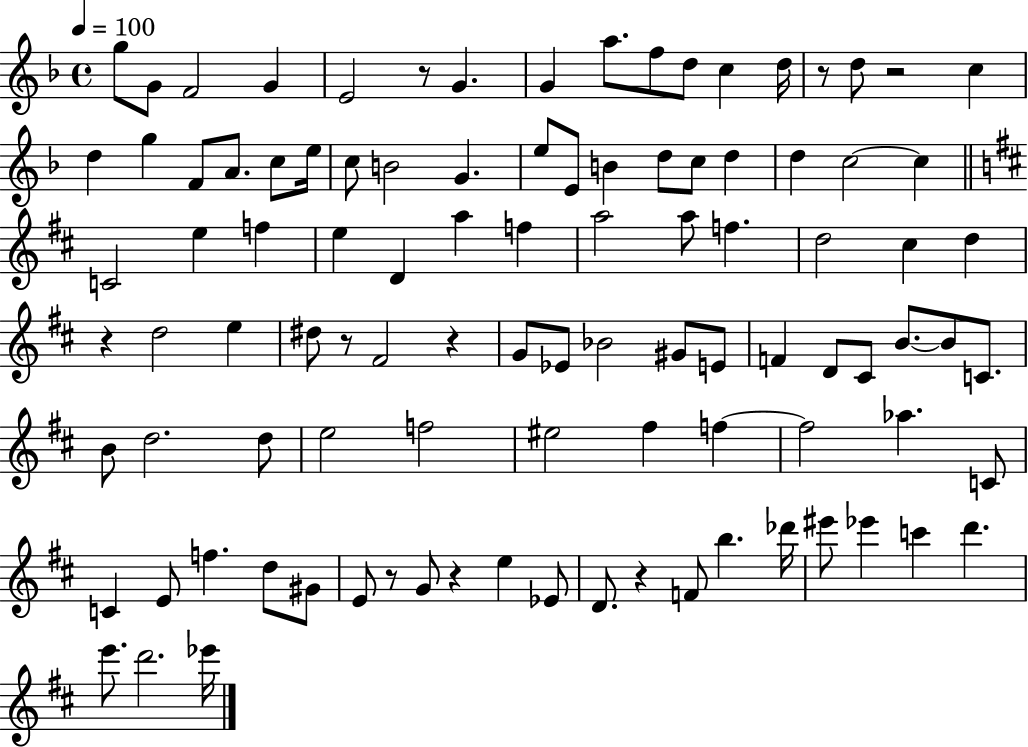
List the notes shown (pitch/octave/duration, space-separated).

G5/e G4/e F4/h G4/q E4/h R/e G4/q. G4/q A5/e. F5/e D5/e C5/q D5/s R/e D5/e R/h C5/q D5/q G5/q F4/e A4/e. C5/e E5/s C5/e B4/h G4/q. E5/e E4/e B4/q D5/e C5/e D5/q D5/q C5/h C5/q C4/h E5/q F5/q E5/q D4/q A5/q F5/q A5/h A5/e F5/q. D5/h C#5/q D5/q R/q D5/h E5/q D#5/e R/e F#4/h R/q G4/e Eb4/e Bb4/h G#4/e E4/e F4/q D4/e C#4/e B4/e. B4/e C4/e. B4/e D5/h. D5/e E5/h F5/h E#5/h F#5/q F5/q F5/h Ab5/q. C4/e C4/q E4/e F5/q. D5/e G#4/e E4/e R/e G4/e R/q E5/q Eb4/e D4/e. R/q F4/e B5/q. Db6/s E#6/e Eb6/q C6/q D6/q. E6/e. D6/h. Eb6/s